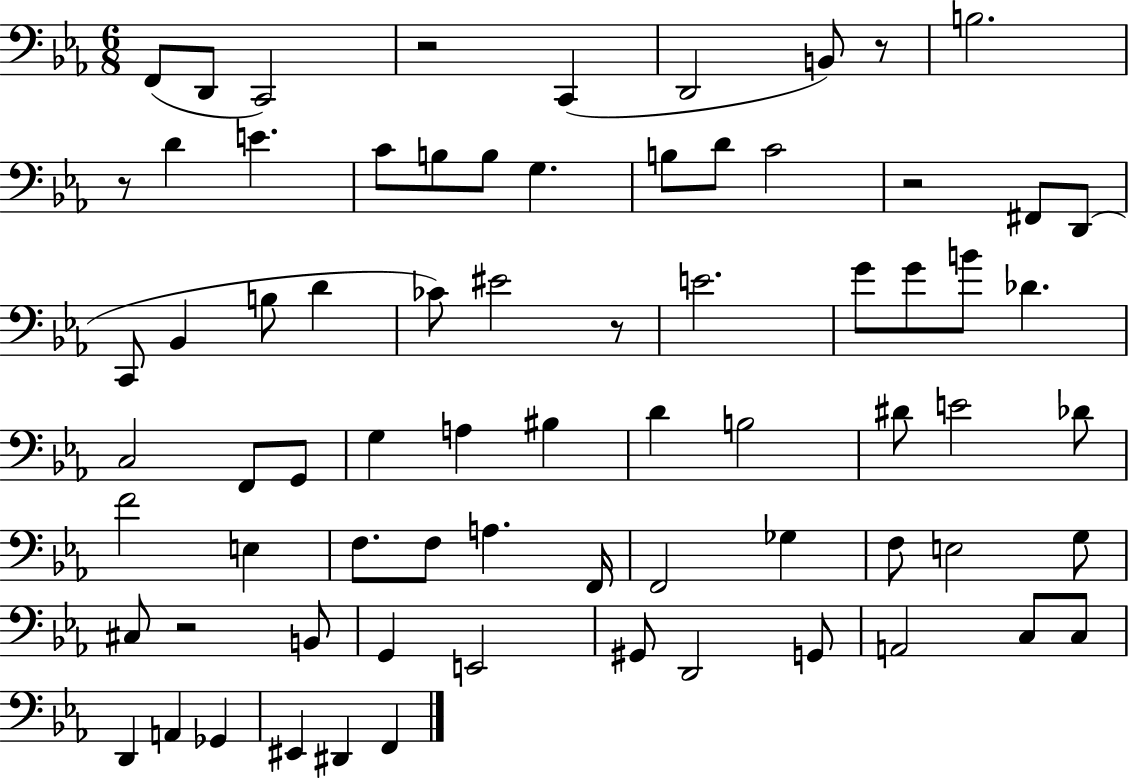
{
  \clef bass
  \numericTimeSignature
  \time 6/8
  \key ees \major
  f,8( d,8 c,2) | r2 c,4( | d,2 b,8) r8 | b2. | \break r8 d'4 e'4. | c'8 b8 b8 g4. | b8 d'8 c'2 | r2 fis,8 d,8( | \break c,8 bes,4 b8 d'4 | ces'8) eis'2 r8 | e'2. | g'8 g'8 b'8 des'4. | \break c2 f,8 g,8 | g4 a4 bis4 | d'4 b2 | dis'8 e'2 des'8 | \break f'2 e4 | f8. f8 a4. f,16 | f,2 ges4 | f8 e2 g8 | \break cis8 r2 b,8 | g,4 e,2 | gis,8 d,2 g,8 | a,2 c8 c8 | \break d,4 a,4 ges,4 | eis,4 dis,4 f,4 | \bar "|."
}